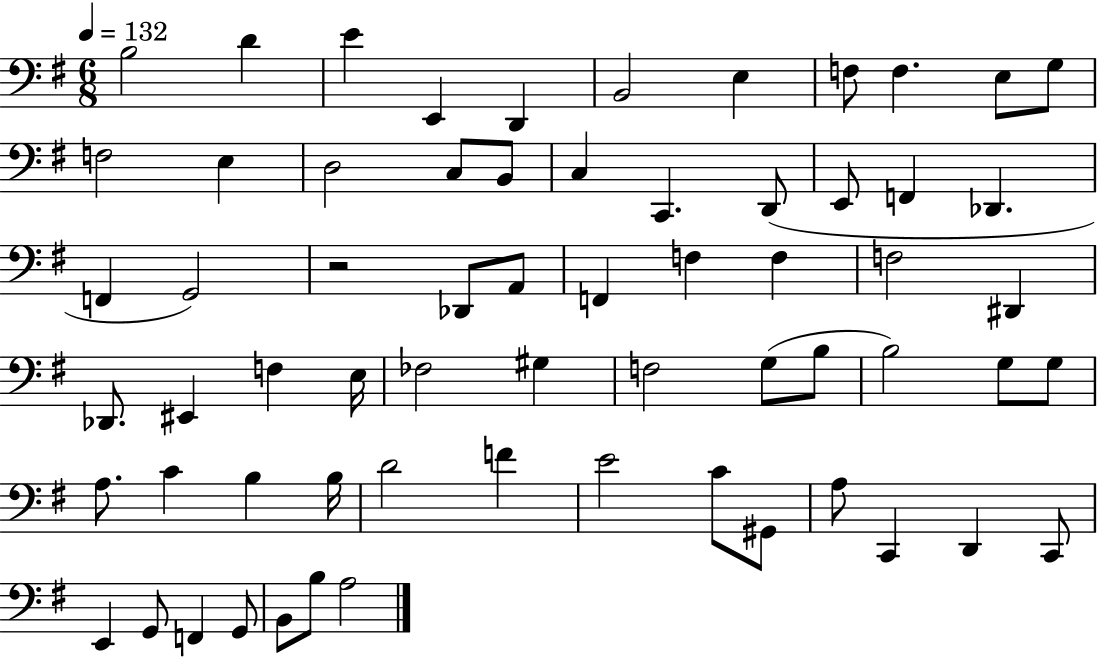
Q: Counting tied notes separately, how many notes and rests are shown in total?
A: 64